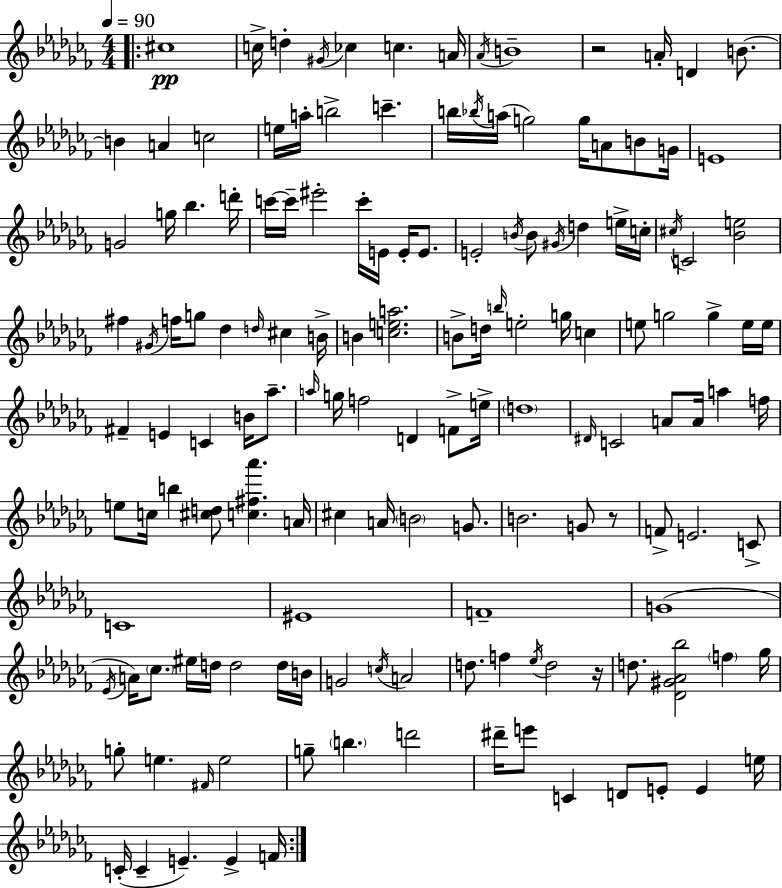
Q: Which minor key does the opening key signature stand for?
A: Ab minor